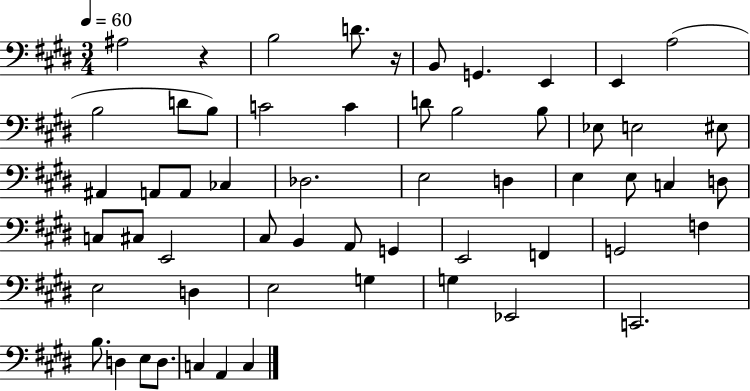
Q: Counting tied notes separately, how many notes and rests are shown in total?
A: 57